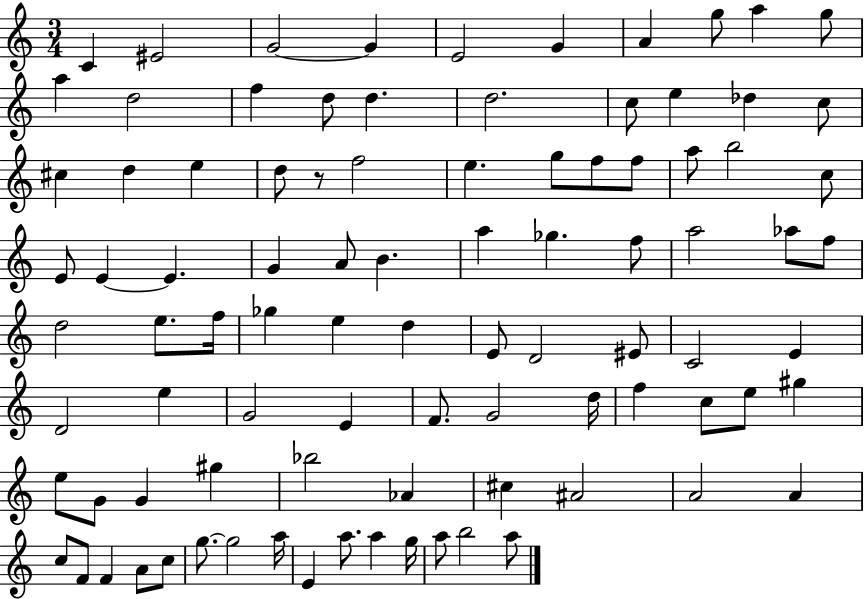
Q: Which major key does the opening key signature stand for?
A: C major